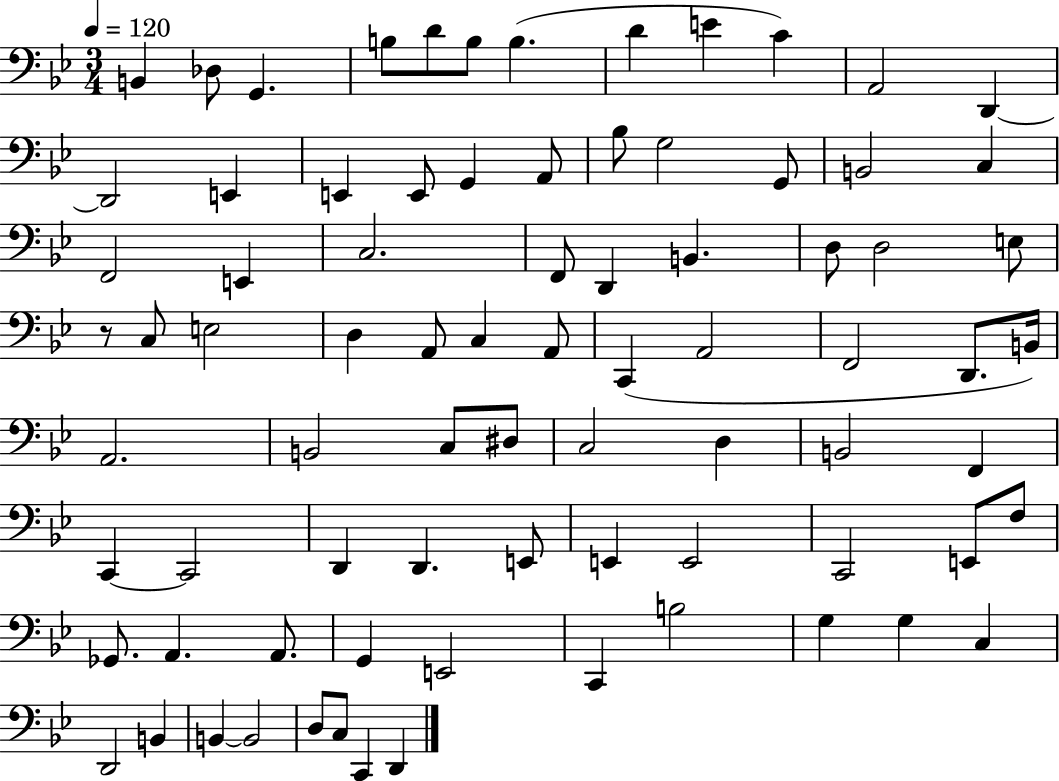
{
  \clef bass
  \numericTimeSignature
  \time 3/4
  \key bes \major
  \tempo 4 = 120
  b,4 des8 g,4. | b8 d'8 b8 b4.( | d'4 e'4 c'4) | a,2 d,4~ | \break d,2 e,4 | e,4 e,8 g,4 a,8 | bes8 g2 g,8 | b,2 c4 | \break f,2 e,4 | c2. | f,8 d,4 b,4. | d8 d2 e8 | \break r8 c8 e2 | d4 a,8 c4 a,8 | c,4( a,2 | f,2 d,8. b,16) | \break a,2. | b,2 c8 dis8 | c2 d4 | b,2 f,4 | \break c,4~ c,2 | d,4 d,4. e,8 | e,4 e,2 | c,2 e,8 f8 | \break ges,8. a,4. a,8. | g,4 e,2 | c,4 b2 | g4 g4 c4 | \break d,2 b,4 | b,4~ b,2 | d8 c8 c,4 d,4 | \bar "|."
}